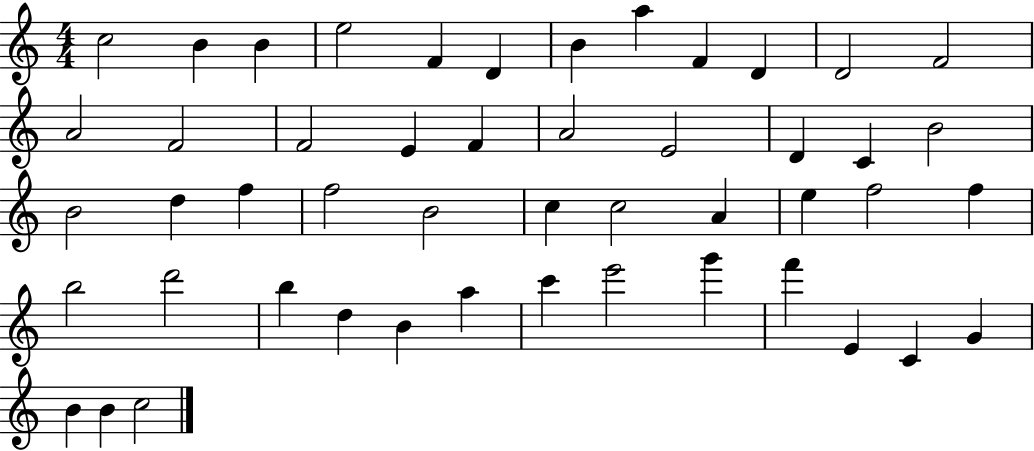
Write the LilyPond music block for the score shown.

{
  \clef treble
  \numericTimeSignature
  \time 4/4
  \key c \major
  c''2 b'4 b'4 | e''2 f'4 d'4 | b'4 a''4 f'4 d'4 | d'2 f'2 | \break a'2 f'2 | f'2 e'4 f'4 | a'2 e'2 | d'4 c'4 b'2 | \break b'2 d''4 f''4 | f''2 b'2 | c''4 c''2 a'4 | e''4 f''2 f''4 | \break b''2 d'''2 | b''4 d''4 b'4 a''4 | c'''4 e'''2 g'''4 | f'''4 e'4 c'4 g'4 | \break b'4 b'4 c''2 | \bar "|."
}